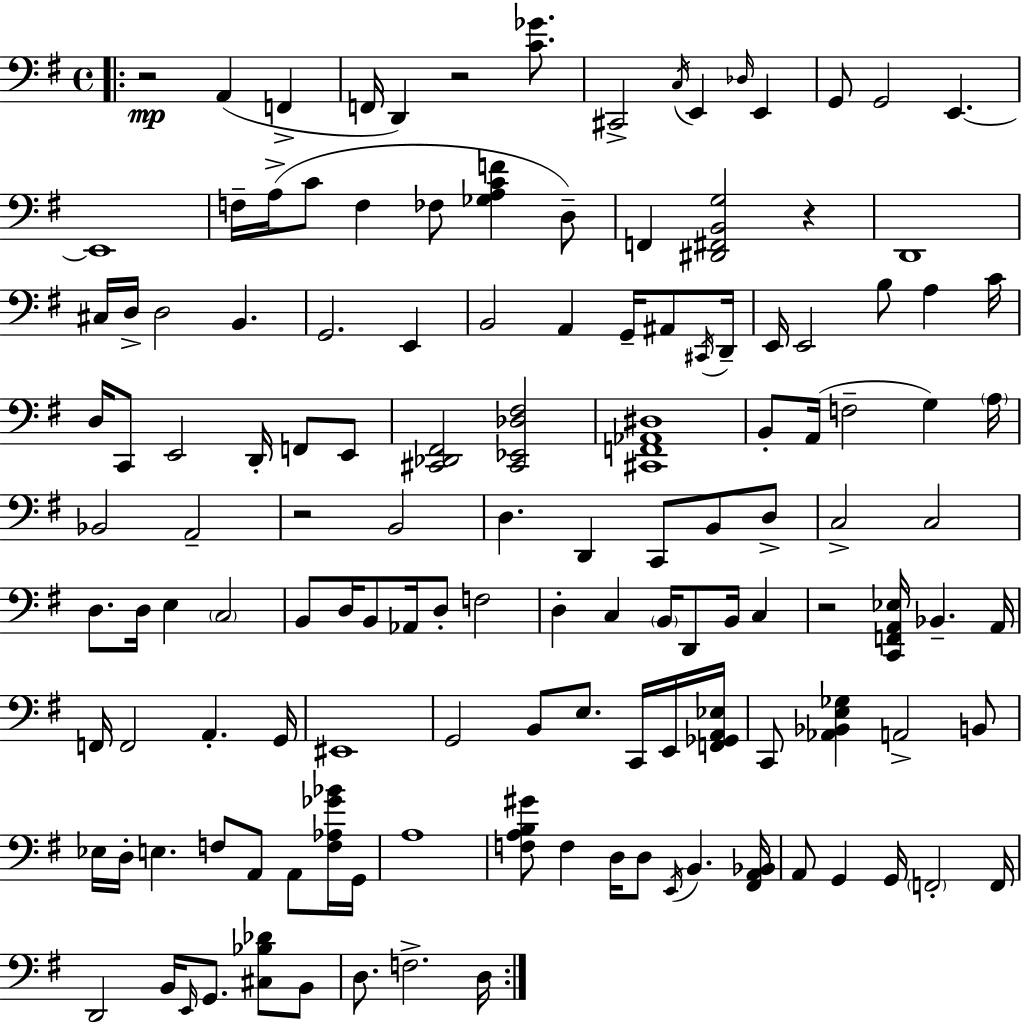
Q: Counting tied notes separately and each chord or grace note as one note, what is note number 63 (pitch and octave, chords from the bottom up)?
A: D3